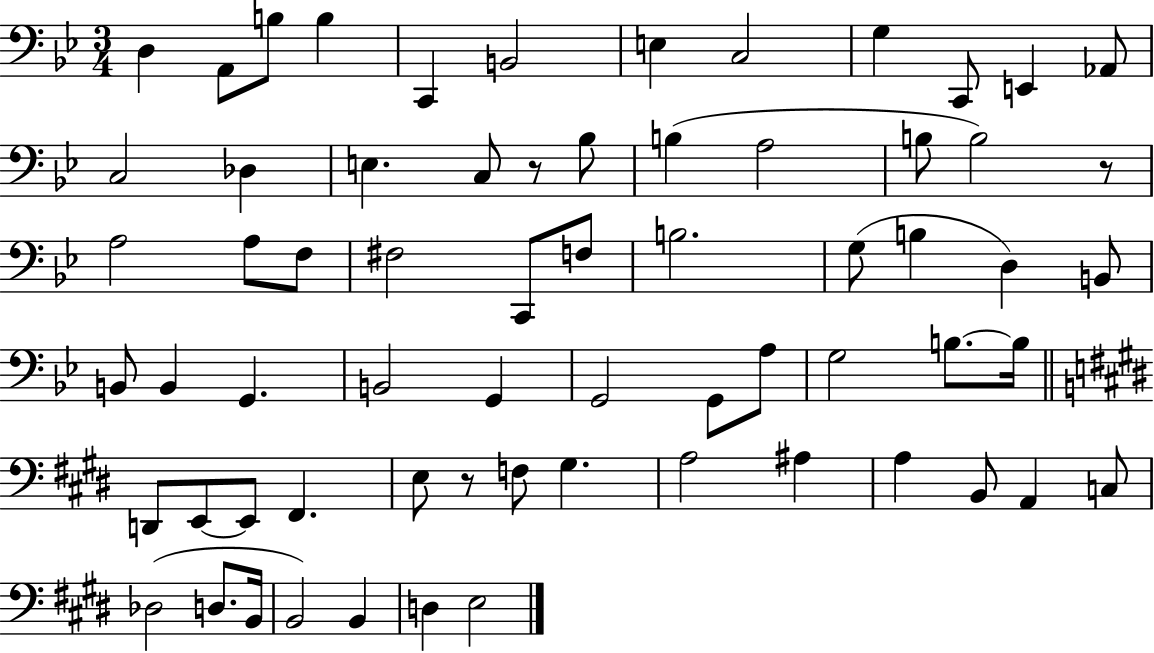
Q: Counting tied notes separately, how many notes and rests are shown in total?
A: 66